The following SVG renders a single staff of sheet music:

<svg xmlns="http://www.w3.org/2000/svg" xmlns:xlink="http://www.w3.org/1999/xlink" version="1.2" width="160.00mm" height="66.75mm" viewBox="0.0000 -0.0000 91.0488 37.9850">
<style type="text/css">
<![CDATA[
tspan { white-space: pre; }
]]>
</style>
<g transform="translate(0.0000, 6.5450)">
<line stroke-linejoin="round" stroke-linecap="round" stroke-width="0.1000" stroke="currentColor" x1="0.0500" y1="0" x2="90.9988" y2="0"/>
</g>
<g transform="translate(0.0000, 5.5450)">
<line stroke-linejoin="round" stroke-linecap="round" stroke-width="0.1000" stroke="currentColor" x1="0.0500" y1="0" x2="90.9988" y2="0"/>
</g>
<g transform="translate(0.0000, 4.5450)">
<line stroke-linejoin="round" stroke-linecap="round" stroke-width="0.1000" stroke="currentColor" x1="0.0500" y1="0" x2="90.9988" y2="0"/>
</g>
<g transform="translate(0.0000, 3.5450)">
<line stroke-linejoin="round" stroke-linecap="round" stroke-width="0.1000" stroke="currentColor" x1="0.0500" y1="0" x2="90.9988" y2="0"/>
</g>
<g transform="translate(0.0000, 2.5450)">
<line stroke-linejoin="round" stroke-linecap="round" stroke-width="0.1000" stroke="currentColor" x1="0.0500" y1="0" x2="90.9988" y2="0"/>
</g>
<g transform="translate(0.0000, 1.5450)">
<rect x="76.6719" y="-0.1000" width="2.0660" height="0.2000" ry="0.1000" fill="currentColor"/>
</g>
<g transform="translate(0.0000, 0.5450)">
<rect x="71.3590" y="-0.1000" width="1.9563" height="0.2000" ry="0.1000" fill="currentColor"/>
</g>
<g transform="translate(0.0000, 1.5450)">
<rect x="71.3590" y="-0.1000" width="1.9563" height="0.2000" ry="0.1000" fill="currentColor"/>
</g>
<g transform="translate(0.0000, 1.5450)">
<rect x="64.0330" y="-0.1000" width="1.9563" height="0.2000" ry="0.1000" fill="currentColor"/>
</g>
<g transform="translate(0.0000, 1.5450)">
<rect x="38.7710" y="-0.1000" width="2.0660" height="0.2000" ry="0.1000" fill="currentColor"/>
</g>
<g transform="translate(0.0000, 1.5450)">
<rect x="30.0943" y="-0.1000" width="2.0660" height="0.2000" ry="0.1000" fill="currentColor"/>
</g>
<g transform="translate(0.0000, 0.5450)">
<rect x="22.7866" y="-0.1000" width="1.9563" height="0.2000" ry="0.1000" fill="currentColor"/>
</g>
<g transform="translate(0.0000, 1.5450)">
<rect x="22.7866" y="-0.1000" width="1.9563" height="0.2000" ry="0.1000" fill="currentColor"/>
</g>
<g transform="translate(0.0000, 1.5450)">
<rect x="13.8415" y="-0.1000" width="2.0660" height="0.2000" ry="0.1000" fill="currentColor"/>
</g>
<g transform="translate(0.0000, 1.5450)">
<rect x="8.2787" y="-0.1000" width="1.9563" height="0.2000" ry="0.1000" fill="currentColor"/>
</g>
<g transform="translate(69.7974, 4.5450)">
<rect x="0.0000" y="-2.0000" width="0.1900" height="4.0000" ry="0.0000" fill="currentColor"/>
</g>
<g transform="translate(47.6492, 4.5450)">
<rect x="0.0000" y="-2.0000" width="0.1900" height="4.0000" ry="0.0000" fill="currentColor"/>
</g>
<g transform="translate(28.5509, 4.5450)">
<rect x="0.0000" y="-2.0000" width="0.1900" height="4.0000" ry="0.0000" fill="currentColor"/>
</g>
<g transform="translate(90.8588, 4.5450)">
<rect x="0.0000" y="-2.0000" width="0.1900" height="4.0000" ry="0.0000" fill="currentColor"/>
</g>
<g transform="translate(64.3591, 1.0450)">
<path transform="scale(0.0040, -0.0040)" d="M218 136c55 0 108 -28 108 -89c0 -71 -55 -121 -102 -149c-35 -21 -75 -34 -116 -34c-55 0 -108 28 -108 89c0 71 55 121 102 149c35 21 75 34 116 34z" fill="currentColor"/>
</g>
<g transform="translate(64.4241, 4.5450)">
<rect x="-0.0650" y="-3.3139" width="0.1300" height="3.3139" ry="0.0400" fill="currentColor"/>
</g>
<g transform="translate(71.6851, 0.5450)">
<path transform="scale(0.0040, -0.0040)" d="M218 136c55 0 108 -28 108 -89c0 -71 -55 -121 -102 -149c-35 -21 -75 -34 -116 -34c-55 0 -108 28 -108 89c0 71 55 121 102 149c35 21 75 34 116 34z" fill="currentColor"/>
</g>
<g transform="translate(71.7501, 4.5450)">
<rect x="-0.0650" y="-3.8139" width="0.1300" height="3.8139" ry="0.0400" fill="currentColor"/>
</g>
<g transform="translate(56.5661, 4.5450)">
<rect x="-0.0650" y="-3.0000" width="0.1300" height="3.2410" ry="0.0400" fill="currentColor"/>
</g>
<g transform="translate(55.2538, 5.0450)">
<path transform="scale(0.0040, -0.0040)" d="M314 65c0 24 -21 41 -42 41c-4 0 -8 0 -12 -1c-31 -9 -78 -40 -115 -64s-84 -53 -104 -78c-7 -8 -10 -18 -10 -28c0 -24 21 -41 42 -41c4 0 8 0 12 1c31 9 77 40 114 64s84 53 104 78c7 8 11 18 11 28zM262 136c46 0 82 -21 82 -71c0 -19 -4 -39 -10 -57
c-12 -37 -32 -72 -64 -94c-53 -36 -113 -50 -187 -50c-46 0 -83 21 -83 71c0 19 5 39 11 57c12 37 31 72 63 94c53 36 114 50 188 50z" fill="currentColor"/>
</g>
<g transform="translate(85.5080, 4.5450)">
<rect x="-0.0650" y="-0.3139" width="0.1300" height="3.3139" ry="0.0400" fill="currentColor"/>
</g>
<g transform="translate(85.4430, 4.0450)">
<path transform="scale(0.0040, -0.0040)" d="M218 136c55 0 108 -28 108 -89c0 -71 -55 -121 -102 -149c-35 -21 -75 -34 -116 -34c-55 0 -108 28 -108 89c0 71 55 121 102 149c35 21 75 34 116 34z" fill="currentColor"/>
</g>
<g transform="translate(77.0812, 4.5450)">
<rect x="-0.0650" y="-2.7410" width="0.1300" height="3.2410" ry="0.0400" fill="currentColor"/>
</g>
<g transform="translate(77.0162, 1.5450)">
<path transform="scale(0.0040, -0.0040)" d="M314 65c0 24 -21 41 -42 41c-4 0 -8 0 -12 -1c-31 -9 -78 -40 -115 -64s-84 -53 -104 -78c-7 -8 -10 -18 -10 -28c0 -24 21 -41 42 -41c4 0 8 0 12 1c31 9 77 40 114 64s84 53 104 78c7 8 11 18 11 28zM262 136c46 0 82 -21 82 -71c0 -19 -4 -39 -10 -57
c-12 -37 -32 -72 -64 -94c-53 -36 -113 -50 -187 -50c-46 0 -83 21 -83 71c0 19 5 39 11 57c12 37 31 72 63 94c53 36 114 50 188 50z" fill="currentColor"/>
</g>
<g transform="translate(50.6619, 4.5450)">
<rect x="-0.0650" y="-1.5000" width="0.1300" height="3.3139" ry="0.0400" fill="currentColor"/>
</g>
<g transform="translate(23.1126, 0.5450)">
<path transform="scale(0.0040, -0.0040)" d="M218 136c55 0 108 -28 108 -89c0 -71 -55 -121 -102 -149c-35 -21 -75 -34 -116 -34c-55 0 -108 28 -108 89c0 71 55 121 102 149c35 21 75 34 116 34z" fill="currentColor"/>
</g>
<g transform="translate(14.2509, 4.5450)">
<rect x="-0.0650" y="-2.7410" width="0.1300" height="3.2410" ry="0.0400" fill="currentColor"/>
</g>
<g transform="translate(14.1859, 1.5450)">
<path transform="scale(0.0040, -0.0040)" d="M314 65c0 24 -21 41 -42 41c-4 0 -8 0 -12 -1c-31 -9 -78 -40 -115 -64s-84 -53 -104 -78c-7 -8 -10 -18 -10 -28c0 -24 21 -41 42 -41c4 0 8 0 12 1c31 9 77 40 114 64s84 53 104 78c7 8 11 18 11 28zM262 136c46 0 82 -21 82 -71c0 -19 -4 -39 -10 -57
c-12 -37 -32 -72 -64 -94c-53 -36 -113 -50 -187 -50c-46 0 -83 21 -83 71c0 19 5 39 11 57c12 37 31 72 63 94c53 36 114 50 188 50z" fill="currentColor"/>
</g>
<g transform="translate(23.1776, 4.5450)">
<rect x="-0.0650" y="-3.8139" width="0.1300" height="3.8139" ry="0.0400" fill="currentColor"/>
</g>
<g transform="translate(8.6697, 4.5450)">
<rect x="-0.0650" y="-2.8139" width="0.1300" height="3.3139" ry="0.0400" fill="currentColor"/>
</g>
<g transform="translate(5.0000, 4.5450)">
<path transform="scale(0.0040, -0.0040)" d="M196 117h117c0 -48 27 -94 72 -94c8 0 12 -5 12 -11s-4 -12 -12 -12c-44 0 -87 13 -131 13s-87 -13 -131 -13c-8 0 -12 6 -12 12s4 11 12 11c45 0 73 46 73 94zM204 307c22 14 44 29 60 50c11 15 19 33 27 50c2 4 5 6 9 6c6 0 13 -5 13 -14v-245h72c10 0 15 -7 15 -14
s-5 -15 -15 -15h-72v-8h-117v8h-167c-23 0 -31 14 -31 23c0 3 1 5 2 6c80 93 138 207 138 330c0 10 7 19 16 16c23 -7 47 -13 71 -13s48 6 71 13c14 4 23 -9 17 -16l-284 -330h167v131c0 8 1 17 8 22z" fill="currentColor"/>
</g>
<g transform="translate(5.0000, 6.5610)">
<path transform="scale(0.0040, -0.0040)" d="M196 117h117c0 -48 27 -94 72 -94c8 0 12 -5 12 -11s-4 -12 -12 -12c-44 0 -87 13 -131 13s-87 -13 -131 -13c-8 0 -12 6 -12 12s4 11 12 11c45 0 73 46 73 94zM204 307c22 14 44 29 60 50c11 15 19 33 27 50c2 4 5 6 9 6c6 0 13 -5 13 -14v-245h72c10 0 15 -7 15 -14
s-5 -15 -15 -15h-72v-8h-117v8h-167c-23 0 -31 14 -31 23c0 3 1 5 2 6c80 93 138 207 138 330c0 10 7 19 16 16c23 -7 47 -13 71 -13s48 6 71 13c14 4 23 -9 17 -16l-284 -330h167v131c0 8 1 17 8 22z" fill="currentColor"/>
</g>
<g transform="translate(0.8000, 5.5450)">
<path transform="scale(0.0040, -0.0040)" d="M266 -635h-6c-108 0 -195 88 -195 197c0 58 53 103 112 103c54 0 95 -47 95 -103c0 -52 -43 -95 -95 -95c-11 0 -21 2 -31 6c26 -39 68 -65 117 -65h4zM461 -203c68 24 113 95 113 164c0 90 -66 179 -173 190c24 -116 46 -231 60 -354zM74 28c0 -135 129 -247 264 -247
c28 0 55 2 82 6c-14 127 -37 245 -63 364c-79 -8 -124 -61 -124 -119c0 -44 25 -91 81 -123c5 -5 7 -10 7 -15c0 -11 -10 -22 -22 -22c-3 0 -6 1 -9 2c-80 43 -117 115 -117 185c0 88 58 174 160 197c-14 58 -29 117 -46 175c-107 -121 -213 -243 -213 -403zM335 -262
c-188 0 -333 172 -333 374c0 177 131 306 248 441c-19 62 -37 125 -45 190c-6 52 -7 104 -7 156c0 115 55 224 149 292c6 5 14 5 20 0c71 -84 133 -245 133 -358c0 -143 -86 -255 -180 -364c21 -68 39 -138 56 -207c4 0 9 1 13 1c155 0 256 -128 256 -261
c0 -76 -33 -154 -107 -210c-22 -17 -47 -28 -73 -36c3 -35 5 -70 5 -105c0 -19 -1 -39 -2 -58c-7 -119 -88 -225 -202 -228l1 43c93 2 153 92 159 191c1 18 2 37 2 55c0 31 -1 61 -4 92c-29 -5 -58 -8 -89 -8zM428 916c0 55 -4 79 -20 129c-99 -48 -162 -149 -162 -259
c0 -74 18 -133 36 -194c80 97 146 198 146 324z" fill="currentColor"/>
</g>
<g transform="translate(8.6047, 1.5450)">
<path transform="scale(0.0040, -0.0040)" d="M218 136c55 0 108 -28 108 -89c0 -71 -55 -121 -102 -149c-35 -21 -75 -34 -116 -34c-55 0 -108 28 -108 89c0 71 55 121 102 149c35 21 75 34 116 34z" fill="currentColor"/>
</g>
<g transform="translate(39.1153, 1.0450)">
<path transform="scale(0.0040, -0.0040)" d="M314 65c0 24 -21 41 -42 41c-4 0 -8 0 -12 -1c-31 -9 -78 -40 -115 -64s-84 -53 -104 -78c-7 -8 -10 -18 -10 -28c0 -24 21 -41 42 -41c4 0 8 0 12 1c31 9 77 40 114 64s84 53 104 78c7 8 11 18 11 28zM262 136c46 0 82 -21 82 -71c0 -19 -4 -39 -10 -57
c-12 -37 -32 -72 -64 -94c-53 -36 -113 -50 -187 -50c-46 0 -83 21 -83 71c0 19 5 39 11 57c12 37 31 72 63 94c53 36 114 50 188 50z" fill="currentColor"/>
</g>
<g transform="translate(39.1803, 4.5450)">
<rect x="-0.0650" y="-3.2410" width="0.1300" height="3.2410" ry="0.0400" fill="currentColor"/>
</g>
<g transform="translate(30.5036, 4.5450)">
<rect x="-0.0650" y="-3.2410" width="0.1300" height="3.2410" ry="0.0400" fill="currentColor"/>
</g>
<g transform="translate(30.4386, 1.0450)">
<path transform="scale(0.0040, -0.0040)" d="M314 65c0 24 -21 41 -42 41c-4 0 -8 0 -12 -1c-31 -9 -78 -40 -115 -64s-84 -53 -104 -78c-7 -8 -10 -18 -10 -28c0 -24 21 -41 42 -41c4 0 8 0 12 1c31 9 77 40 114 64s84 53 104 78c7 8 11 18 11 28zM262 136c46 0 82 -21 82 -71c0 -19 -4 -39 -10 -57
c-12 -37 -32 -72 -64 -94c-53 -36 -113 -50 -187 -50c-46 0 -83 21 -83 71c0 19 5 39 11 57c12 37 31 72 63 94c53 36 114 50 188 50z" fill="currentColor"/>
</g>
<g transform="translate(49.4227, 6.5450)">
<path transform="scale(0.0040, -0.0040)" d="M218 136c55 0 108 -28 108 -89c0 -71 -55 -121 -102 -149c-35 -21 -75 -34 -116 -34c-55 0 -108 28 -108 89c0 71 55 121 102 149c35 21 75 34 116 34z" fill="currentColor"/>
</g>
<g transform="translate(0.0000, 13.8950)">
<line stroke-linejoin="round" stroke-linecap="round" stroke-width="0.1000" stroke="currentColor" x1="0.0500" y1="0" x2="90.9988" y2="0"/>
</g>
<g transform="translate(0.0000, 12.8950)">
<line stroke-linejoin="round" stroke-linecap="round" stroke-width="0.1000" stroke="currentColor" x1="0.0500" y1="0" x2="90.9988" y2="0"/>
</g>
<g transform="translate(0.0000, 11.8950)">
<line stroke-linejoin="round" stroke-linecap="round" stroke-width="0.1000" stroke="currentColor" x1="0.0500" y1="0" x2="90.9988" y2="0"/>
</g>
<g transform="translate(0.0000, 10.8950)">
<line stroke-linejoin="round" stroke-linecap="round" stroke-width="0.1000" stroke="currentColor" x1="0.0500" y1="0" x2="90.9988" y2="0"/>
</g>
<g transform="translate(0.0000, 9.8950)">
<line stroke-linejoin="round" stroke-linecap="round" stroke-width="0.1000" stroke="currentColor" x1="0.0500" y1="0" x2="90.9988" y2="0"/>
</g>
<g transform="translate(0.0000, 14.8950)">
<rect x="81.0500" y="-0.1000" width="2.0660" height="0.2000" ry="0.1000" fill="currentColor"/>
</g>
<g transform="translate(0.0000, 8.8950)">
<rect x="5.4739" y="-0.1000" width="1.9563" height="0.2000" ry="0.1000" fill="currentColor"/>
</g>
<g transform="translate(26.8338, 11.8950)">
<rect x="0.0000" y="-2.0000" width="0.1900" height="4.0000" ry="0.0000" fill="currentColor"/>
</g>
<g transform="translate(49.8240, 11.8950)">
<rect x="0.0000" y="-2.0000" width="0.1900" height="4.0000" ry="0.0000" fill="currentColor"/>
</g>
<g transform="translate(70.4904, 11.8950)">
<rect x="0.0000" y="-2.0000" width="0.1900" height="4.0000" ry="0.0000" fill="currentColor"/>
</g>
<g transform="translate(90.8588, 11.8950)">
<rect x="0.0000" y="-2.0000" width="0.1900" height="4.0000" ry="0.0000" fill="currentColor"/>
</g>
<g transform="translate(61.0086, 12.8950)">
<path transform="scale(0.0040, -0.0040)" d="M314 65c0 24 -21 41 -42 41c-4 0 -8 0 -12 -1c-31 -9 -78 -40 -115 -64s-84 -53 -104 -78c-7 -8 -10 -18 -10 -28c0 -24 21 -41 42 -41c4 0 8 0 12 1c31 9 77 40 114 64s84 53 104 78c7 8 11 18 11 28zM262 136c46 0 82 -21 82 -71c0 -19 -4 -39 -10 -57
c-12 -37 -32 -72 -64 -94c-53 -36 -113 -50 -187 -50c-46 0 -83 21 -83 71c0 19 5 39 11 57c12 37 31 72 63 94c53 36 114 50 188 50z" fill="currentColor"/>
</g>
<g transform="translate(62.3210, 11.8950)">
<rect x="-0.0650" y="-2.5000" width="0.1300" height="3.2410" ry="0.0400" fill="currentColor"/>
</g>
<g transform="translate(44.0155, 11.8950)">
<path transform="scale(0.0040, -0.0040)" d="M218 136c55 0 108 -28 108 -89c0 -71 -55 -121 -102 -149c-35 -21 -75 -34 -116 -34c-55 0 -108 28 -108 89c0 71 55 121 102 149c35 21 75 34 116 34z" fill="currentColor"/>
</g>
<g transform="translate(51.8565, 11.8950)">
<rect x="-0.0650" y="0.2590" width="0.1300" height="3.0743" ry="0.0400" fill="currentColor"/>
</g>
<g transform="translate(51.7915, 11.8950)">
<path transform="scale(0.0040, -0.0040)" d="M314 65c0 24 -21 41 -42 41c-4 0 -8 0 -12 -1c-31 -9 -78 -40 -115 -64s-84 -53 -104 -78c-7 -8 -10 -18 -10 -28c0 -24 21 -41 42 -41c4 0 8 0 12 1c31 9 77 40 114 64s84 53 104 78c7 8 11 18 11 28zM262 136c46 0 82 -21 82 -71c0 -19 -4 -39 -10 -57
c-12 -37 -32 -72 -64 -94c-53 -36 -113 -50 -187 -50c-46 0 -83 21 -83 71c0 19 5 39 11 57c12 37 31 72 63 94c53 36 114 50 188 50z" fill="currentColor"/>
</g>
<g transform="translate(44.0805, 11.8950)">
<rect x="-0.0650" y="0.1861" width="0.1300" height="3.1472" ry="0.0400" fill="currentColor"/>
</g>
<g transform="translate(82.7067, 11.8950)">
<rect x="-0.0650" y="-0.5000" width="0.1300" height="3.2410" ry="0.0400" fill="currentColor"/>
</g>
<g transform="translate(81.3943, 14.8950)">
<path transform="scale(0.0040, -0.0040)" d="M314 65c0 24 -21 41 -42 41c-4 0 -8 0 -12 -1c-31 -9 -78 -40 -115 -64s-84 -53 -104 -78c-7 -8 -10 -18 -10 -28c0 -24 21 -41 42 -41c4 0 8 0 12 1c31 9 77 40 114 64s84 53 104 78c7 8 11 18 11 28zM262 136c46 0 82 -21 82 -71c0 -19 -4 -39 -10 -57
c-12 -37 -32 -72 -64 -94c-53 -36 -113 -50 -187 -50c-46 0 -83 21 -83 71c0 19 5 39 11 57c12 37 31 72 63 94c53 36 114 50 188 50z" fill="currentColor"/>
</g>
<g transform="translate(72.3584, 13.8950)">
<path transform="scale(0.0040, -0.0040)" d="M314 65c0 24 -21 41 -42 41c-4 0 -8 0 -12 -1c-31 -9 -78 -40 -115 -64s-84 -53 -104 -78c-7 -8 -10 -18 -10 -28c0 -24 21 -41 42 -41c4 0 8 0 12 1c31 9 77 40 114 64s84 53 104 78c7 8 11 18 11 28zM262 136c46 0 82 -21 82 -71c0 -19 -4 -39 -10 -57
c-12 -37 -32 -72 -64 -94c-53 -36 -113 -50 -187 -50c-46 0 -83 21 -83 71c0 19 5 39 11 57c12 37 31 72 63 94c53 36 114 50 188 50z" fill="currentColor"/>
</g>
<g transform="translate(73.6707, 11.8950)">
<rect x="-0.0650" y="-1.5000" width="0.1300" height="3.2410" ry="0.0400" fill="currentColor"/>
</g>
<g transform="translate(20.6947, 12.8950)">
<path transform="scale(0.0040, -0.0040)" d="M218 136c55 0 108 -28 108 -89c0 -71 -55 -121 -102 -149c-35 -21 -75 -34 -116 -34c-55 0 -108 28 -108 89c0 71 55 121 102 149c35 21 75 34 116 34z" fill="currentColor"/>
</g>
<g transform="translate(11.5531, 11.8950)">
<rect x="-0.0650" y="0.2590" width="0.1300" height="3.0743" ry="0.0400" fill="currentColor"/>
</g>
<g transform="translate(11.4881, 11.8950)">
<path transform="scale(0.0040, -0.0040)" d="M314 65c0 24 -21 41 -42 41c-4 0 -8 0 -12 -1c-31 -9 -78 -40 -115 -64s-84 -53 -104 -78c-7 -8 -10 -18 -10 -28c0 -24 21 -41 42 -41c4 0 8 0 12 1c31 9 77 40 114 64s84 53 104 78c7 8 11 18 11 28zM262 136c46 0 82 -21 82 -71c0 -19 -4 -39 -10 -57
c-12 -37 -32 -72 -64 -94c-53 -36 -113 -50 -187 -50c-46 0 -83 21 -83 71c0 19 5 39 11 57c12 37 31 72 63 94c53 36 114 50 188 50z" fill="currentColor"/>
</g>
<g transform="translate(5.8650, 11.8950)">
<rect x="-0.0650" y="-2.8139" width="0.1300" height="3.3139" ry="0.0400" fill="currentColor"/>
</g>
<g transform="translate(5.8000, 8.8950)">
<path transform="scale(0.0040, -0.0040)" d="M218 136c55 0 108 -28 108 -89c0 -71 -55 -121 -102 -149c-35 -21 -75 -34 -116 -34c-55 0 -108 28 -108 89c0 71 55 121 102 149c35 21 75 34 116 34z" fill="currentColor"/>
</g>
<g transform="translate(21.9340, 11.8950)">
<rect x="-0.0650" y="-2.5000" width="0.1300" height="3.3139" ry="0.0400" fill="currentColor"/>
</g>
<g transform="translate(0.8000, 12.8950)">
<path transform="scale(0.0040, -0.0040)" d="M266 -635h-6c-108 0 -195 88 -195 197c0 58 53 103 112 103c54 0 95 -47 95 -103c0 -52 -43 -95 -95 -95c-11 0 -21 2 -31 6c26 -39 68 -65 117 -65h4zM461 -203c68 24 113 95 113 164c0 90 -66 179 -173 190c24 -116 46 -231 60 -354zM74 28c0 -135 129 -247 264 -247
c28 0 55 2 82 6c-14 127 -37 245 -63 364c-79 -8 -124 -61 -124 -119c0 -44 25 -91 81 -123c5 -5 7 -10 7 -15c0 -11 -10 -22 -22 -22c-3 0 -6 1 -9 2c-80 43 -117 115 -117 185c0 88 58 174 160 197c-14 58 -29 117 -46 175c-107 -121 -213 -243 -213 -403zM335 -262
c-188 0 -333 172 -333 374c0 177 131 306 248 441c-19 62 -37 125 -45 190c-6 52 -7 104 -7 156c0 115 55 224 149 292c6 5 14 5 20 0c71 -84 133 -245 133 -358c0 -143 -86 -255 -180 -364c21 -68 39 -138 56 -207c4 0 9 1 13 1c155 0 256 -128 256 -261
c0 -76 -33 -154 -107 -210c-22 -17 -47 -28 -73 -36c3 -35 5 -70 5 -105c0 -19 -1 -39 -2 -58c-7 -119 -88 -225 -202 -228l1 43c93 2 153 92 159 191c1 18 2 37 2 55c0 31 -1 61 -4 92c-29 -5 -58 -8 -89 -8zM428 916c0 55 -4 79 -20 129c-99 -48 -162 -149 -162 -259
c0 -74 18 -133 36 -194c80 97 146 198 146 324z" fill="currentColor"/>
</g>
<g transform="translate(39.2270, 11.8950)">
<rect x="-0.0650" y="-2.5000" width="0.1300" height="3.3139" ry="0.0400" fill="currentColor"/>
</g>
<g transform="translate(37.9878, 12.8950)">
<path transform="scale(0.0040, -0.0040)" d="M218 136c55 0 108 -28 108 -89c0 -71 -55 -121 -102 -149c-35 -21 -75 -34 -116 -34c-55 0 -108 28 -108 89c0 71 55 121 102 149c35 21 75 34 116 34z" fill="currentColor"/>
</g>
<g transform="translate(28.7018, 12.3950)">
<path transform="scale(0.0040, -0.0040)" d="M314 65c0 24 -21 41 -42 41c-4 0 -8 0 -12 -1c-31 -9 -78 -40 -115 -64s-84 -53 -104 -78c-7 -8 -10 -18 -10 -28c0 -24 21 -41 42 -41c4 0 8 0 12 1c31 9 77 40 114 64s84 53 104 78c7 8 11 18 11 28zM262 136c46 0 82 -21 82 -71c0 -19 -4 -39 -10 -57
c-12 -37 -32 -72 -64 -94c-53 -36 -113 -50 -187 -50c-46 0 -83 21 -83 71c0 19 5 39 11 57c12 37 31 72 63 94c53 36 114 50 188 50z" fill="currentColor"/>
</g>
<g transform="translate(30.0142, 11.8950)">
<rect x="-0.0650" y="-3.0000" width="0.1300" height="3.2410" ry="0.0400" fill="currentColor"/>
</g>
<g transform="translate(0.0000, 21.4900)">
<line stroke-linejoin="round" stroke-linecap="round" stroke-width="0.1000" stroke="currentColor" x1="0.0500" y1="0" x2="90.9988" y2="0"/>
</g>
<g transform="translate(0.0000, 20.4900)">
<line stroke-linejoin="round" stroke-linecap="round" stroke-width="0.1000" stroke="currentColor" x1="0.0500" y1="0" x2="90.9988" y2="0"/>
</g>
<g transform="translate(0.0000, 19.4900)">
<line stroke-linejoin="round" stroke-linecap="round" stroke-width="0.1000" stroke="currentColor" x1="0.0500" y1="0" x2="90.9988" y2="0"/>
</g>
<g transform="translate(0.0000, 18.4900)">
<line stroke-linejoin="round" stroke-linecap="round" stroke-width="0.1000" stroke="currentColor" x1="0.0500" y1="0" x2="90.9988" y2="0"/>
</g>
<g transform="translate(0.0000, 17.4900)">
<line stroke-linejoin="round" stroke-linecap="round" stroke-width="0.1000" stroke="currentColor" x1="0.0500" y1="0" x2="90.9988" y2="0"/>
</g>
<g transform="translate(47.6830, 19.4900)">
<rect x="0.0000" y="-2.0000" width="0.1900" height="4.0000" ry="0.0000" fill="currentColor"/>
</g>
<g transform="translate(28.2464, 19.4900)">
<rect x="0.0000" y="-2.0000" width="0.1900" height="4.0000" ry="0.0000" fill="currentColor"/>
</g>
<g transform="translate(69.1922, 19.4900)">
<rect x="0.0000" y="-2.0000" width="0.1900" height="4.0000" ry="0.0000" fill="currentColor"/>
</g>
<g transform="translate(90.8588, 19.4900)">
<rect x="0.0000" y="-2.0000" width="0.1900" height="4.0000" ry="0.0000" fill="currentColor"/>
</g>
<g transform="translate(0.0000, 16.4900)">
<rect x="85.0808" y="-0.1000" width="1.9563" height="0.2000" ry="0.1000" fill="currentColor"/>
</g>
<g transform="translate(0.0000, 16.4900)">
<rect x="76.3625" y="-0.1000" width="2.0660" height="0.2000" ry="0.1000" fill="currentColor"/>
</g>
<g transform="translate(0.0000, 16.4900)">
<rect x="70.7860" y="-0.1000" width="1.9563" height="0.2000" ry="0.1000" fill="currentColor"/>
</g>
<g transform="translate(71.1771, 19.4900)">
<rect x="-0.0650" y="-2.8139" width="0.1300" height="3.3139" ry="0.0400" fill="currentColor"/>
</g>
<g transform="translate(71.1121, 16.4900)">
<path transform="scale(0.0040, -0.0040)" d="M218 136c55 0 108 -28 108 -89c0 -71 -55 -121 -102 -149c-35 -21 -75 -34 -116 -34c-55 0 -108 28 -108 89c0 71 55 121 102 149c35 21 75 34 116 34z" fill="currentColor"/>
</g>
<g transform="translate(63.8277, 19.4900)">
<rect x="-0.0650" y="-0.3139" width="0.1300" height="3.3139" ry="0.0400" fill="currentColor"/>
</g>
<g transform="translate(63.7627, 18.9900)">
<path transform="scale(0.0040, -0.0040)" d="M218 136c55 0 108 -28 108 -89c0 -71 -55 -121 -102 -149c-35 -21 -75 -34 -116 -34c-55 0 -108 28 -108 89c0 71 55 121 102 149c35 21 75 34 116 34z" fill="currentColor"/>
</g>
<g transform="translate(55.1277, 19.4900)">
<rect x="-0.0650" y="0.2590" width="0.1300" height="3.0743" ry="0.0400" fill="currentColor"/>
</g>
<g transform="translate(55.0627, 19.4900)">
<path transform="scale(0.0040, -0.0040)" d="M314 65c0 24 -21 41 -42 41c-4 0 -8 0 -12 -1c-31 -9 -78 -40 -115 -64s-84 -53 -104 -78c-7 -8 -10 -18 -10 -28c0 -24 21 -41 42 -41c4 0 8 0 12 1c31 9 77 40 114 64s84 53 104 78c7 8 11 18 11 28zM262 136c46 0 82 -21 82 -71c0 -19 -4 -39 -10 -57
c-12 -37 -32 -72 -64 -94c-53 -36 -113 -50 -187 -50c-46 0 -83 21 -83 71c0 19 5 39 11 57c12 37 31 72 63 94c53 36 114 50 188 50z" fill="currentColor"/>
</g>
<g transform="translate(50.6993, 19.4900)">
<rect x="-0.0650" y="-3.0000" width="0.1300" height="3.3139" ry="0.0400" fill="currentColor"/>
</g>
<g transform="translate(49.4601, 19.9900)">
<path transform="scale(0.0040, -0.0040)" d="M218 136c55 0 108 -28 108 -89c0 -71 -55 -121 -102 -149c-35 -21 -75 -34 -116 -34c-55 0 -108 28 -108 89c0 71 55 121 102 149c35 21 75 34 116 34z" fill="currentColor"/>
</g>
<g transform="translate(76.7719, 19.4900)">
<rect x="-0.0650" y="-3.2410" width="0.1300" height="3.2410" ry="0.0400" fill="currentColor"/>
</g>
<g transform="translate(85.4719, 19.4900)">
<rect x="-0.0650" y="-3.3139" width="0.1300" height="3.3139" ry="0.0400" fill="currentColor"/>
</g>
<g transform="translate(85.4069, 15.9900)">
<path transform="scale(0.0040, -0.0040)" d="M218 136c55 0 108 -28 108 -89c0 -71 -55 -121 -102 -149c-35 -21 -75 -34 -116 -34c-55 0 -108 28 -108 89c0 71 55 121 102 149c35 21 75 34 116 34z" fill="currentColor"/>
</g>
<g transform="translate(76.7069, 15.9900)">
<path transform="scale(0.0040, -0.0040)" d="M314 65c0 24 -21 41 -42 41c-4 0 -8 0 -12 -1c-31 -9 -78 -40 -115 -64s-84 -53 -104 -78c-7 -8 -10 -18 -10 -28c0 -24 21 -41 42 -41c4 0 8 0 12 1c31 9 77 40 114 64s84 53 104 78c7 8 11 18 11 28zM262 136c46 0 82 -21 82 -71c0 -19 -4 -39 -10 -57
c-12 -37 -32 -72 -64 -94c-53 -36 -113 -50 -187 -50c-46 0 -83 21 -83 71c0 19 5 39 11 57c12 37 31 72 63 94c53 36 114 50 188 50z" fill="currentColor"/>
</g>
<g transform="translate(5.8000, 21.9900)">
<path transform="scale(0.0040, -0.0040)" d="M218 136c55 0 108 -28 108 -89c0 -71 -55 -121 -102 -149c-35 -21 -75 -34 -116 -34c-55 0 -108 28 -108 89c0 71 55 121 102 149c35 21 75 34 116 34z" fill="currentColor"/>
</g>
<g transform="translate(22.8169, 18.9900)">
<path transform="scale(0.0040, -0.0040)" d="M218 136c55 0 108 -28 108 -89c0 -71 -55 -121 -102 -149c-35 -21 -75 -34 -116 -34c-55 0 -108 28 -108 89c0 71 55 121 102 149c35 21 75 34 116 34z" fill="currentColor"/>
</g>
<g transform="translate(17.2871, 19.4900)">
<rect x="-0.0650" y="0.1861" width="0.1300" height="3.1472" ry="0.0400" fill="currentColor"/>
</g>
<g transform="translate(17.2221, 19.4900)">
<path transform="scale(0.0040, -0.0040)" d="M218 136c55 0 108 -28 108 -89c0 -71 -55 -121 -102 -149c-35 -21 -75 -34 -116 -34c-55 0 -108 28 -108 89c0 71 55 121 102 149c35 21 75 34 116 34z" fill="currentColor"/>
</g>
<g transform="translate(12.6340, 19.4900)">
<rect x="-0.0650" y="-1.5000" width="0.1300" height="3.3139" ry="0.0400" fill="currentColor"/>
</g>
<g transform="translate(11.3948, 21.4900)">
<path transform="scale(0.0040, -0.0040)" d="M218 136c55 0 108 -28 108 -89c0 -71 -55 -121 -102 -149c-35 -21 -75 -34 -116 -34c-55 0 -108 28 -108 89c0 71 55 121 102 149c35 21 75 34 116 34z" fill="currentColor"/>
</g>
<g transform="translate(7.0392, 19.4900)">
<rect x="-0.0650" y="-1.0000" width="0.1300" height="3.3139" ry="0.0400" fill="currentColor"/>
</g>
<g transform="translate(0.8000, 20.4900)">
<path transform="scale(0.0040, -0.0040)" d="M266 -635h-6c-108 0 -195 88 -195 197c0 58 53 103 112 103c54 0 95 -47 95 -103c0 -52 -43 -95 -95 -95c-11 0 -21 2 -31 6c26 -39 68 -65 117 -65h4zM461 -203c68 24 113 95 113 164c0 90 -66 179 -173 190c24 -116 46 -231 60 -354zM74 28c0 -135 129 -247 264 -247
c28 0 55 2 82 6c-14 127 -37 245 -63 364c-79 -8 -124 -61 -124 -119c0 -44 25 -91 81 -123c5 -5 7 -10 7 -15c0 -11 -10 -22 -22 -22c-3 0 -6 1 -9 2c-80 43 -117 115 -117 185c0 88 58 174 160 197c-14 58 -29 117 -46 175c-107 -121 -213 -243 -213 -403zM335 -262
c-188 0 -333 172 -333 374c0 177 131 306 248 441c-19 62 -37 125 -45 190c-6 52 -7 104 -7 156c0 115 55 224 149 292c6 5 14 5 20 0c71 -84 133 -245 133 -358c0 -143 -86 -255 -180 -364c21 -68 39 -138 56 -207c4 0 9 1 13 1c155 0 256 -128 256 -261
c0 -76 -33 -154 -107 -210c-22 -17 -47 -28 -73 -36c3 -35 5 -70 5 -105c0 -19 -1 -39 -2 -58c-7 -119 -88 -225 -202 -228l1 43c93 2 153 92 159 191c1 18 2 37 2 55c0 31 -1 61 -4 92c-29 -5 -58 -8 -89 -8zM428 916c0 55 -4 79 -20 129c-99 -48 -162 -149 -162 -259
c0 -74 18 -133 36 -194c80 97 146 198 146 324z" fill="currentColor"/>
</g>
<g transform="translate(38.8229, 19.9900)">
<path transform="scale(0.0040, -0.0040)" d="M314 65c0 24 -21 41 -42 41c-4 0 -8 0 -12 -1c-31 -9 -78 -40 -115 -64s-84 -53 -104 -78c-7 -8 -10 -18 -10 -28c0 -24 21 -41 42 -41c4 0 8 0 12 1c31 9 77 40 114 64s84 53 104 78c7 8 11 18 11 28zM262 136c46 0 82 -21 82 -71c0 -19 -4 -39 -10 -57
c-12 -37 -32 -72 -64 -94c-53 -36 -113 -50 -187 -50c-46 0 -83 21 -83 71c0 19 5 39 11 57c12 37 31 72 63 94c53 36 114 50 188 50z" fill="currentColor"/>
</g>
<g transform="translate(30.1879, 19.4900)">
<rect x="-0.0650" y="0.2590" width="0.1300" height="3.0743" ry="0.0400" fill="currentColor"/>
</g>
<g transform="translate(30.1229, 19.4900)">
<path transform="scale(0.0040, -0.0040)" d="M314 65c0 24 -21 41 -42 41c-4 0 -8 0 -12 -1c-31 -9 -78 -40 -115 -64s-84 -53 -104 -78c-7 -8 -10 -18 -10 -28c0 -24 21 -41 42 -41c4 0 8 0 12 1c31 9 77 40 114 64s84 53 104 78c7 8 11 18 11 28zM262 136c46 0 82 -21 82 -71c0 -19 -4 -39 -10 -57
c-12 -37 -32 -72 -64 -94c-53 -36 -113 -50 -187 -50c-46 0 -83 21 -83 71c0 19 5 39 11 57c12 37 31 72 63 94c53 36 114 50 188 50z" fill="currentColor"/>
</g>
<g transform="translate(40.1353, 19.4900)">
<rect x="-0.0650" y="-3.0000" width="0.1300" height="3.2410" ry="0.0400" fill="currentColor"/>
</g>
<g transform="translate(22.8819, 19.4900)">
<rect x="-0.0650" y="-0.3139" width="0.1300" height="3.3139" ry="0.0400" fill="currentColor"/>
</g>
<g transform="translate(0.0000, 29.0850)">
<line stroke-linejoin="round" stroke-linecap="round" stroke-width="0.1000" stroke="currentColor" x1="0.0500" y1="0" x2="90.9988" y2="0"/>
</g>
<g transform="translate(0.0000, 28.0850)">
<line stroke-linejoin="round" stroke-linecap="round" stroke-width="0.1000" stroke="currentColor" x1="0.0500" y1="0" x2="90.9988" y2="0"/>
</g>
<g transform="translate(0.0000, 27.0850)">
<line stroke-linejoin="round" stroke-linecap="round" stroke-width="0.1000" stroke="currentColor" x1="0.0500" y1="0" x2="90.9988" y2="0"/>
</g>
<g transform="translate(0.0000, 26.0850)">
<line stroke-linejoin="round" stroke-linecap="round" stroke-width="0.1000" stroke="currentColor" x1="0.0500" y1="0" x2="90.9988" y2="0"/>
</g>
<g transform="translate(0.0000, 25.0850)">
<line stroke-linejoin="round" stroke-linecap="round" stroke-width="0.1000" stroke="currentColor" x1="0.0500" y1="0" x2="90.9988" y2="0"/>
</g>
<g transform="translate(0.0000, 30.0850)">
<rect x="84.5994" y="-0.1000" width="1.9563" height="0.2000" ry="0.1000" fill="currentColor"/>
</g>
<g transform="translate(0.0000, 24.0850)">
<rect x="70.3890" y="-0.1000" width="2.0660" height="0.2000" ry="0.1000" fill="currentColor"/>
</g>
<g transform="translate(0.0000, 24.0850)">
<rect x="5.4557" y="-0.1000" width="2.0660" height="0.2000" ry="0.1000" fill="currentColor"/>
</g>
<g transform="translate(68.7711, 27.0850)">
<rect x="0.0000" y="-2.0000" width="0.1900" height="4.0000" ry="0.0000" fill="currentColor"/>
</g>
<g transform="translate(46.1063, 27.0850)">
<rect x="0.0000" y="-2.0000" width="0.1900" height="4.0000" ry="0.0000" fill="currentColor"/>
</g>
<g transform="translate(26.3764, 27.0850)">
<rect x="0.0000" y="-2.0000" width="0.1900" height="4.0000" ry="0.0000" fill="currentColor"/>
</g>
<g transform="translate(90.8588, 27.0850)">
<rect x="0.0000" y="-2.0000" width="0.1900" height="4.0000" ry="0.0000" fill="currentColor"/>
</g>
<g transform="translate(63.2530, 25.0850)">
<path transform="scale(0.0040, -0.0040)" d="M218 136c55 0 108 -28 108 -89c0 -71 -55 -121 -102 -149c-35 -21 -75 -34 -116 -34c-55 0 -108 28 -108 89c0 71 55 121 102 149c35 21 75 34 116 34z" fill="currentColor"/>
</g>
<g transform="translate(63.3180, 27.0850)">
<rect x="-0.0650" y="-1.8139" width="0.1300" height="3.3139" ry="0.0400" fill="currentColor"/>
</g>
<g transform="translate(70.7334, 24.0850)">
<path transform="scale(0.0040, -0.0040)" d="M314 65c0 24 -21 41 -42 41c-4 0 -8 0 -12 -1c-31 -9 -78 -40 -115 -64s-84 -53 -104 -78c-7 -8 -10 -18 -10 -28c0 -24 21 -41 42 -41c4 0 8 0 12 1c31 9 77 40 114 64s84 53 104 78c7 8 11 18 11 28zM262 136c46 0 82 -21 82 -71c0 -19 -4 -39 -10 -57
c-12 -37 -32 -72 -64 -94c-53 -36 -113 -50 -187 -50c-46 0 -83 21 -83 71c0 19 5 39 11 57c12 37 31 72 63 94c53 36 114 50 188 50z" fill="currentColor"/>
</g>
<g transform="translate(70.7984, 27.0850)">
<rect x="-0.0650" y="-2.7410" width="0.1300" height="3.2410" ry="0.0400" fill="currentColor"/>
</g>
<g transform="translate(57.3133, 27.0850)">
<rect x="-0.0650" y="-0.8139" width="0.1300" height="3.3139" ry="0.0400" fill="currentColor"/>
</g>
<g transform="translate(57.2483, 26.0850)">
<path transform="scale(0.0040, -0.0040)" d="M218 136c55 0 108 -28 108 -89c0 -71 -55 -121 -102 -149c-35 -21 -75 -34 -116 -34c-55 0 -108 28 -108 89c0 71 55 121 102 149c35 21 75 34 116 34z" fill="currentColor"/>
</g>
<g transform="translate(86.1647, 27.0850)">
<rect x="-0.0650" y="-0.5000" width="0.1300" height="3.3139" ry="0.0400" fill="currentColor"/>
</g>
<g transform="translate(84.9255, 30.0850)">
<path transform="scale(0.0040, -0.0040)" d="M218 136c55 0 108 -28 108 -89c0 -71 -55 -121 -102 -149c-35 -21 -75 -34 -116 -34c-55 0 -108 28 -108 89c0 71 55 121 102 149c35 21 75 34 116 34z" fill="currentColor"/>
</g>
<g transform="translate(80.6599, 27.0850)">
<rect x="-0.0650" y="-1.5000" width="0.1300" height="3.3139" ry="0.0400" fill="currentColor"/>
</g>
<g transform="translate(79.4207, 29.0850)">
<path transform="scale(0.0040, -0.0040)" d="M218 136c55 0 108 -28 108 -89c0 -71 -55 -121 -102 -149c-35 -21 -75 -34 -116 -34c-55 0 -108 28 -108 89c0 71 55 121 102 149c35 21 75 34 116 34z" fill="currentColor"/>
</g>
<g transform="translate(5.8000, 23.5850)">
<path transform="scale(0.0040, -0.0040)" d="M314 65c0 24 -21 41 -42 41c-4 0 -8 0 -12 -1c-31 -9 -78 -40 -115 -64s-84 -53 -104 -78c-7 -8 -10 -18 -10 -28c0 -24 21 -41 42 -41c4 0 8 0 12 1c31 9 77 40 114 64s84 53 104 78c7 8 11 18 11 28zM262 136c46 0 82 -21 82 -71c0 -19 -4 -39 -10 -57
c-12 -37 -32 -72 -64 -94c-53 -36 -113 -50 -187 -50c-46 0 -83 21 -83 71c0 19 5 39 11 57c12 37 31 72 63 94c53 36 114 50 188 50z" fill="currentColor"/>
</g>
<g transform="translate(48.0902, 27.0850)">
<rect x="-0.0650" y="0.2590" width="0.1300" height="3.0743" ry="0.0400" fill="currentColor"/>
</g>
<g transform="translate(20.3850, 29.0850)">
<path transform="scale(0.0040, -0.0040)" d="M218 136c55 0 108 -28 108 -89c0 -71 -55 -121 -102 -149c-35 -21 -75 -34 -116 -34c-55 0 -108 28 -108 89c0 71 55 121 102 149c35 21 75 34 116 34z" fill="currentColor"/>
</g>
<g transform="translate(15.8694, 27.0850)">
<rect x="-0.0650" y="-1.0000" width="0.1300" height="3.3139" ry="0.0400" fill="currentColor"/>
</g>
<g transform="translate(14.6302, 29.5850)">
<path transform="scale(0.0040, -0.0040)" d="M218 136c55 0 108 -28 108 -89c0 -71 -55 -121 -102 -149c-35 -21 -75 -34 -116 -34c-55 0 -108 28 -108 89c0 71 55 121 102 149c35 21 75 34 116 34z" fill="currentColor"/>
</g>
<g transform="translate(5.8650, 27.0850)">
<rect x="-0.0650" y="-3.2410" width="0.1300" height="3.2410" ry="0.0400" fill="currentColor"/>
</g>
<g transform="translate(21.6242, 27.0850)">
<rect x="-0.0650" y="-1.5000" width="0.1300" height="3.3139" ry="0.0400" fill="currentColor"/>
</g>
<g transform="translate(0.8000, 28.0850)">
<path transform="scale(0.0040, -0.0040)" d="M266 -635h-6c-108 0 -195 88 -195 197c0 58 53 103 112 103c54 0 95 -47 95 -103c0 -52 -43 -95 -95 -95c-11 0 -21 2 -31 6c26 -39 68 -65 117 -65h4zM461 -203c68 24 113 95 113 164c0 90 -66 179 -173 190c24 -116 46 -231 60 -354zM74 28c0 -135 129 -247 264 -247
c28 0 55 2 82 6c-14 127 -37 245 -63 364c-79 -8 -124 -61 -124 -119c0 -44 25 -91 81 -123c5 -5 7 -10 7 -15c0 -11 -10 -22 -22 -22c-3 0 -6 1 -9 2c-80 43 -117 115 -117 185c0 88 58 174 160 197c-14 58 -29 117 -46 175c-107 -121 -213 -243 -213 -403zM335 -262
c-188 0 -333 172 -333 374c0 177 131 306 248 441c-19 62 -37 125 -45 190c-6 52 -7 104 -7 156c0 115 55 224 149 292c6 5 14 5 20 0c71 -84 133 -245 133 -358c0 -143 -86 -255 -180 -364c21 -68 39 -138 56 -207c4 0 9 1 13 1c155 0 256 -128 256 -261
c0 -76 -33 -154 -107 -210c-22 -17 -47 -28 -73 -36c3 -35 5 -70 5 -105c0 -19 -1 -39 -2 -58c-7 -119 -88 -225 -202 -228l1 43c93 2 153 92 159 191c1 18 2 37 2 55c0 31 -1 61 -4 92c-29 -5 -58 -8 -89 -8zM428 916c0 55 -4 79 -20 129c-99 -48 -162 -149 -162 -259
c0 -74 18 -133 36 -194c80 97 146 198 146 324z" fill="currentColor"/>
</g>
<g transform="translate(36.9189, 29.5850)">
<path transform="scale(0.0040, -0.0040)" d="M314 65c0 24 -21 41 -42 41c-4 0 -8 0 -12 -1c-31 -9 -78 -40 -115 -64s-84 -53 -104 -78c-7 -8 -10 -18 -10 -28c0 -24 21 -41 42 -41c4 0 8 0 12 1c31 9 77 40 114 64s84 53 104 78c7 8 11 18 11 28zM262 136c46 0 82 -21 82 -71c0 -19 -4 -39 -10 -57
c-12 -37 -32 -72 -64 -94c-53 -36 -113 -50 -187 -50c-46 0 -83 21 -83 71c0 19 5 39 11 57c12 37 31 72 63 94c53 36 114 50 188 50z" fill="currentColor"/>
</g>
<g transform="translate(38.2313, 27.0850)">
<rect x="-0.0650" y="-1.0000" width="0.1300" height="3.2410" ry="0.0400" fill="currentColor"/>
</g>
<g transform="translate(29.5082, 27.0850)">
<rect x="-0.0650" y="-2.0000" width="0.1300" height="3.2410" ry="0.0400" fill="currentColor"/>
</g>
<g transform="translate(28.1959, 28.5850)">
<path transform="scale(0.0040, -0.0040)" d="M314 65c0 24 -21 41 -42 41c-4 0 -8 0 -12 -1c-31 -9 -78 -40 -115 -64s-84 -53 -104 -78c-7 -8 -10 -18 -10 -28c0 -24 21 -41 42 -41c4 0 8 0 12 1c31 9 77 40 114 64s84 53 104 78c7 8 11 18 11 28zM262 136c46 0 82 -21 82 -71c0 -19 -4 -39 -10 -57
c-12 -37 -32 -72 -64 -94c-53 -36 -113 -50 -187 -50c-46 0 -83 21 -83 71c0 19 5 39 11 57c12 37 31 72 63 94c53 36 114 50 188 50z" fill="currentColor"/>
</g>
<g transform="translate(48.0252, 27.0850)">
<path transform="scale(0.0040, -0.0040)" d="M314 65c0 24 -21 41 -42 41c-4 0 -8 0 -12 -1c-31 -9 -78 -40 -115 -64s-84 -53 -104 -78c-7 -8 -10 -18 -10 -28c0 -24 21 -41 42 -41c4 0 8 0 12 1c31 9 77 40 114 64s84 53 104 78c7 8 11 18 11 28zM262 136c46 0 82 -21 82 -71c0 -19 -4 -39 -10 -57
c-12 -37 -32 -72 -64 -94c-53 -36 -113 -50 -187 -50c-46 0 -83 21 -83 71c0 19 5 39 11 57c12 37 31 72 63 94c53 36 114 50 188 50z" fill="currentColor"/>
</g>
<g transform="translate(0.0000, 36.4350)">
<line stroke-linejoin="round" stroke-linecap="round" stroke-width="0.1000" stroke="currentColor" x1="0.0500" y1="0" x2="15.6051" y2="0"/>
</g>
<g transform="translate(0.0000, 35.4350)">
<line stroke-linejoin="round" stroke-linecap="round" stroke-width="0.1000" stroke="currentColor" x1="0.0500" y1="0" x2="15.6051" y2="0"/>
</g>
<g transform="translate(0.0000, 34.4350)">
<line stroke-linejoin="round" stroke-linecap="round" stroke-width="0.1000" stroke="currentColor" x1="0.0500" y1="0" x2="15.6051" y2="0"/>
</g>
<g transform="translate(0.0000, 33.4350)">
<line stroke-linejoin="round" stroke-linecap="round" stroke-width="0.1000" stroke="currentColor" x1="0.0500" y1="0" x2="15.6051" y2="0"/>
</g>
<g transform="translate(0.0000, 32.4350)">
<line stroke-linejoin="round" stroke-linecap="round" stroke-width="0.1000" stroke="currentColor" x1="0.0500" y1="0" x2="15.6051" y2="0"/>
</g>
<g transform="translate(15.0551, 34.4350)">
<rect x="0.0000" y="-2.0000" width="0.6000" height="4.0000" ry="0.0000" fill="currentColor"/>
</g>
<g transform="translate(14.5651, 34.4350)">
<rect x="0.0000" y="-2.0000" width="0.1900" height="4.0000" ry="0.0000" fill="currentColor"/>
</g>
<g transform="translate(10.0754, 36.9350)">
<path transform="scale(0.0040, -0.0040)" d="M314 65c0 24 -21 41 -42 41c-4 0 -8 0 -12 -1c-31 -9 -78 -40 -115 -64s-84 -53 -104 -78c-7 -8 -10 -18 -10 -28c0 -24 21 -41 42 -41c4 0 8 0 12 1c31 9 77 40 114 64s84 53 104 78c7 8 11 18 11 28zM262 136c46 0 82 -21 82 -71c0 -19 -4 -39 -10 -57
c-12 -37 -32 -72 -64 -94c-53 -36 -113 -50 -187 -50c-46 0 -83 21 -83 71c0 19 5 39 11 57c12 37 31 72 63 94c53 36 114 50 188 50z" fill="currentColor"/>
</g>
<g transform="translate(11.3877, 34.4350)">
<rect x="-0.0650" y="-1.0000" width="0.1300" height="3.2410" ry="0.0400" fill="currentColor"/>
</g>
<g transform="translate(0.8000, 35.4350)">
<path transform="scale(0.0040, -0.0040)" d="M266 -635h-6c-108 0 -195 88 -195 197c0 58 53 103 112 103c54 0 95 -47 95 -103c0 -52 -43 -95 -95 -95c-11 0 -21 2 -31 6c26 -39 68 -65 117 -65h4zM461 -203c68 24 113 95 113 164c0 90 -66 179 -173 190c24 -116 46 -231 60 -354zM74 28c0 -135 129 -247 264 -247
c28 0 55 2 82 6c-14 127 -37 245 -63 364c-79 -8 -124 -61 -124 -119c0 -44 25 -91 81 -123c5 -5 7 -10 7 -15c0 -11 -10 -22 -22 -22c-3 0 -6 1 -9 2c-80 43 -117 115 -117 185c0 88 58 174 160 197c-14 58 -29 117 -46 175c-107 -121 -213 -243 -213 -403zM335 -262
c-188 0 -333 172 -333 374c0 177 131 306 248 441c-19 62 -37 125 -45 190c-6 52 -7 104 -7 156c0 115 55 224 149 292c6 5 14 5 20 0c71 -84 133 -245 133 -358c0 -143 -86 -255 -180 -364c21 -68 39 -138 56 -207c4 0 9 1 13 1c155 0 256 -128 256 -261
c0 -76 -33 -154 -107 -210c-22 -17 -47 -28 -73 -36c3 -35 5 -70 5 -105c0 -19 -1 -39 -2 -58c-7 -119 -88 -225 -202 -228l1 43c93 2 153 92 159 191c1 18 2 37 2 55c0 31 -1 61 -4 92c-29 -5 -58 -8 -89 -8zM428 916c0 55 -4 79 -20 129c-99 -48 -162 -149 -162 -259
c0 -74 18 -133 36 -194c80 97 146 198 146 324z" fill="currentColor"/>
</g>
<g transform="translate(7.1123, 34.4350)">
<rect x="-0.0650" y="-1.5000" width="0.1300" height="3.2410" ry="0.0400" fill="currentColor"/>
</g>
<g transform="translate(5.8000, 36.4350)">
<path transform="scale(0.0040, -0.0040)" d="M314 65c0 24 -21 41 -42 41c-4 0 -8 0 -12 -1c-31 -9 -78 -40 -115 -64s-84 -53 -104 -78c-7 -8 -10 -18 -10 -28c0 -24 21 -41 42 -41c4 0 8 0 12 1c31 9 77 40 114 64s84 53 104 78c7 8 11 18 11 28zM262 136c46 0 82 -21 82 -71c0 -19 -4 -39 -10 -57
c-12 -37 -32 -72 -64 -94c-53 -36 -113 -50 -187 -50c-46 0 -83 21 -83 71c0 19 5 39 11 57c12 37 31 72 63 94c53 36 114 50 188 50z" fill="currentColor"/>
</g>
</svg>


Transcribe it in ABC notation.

X:1
T:
M:4/4
L:1/8
K:C
a2 a4 c'2 | b4 b4 | E2 A4 b2 | c'2 a4 c2 |
a2 B4 G2 | A4 G2 B2 | B4 G4 | E4 C4 |
D2 E2 B2 c2 | B4 A4 | A2 B4 c2 | a2 b4 b2 |
b4 D2 E2 | F4 D4 | B4 d2 f2 | a4 E2 C2 |
E4 D4 |]